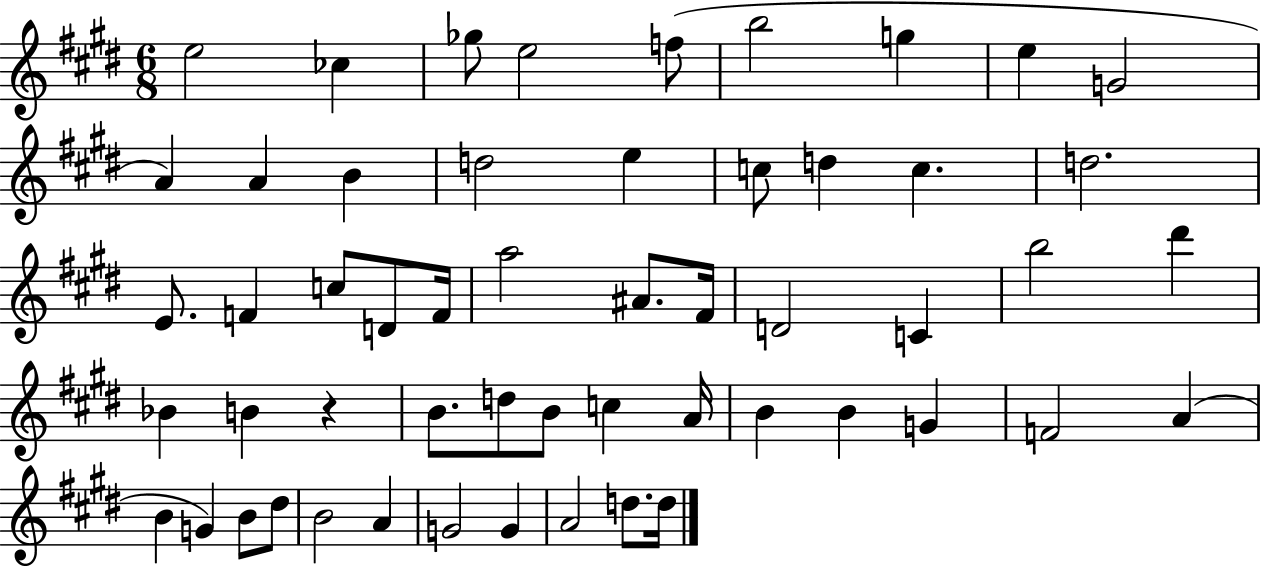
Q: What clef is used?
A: treble